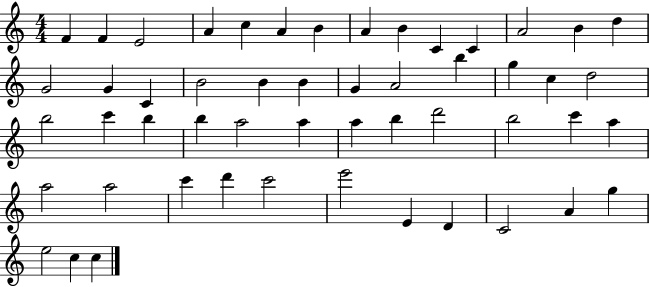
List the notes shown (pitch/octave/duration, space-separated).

F4/q F4/q E4/h A4/q C5/q A4/q B4/q A4/q B4/q C4/q C4/q A4/h B4/q D5/q G4/h G4/q C4/q B4/h B4/q B4/q G4/q A4/h B5/q G5/q C5/q D5/h B5/h C6/q B5/q B5/q A5/h A5/q A5/q B5/q D6/h B5/h C6/q A5/q A5/h A5/h C6/q D6/q C6/h E6/h E4/q D4/q C4/h A4/q G5/q E5/h C5/q C5/q